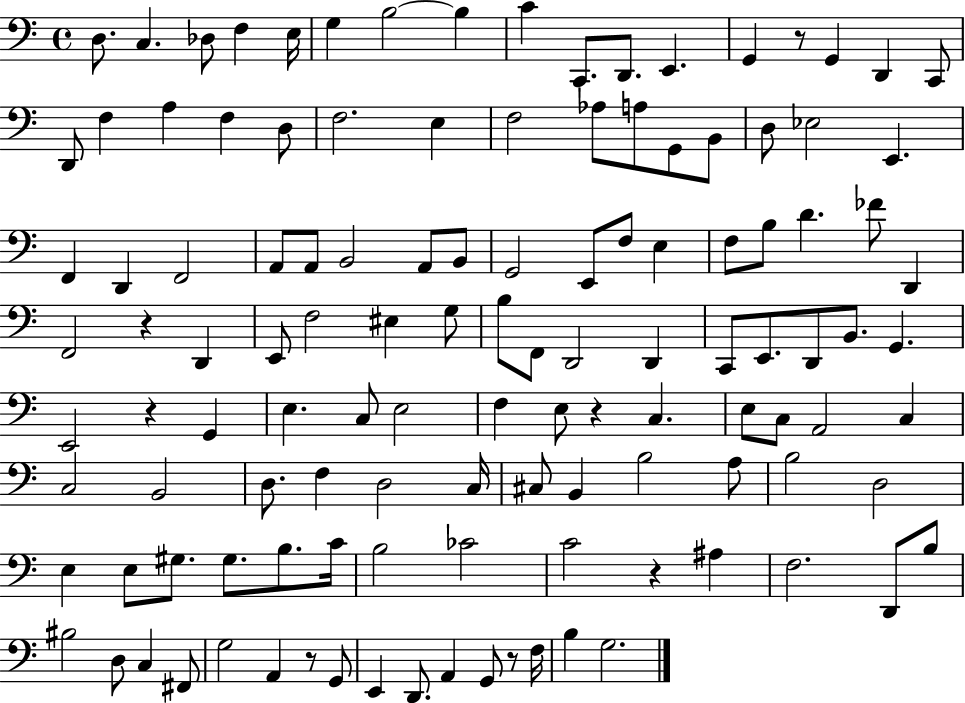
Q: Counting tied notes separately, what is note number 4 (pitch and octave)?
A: F3